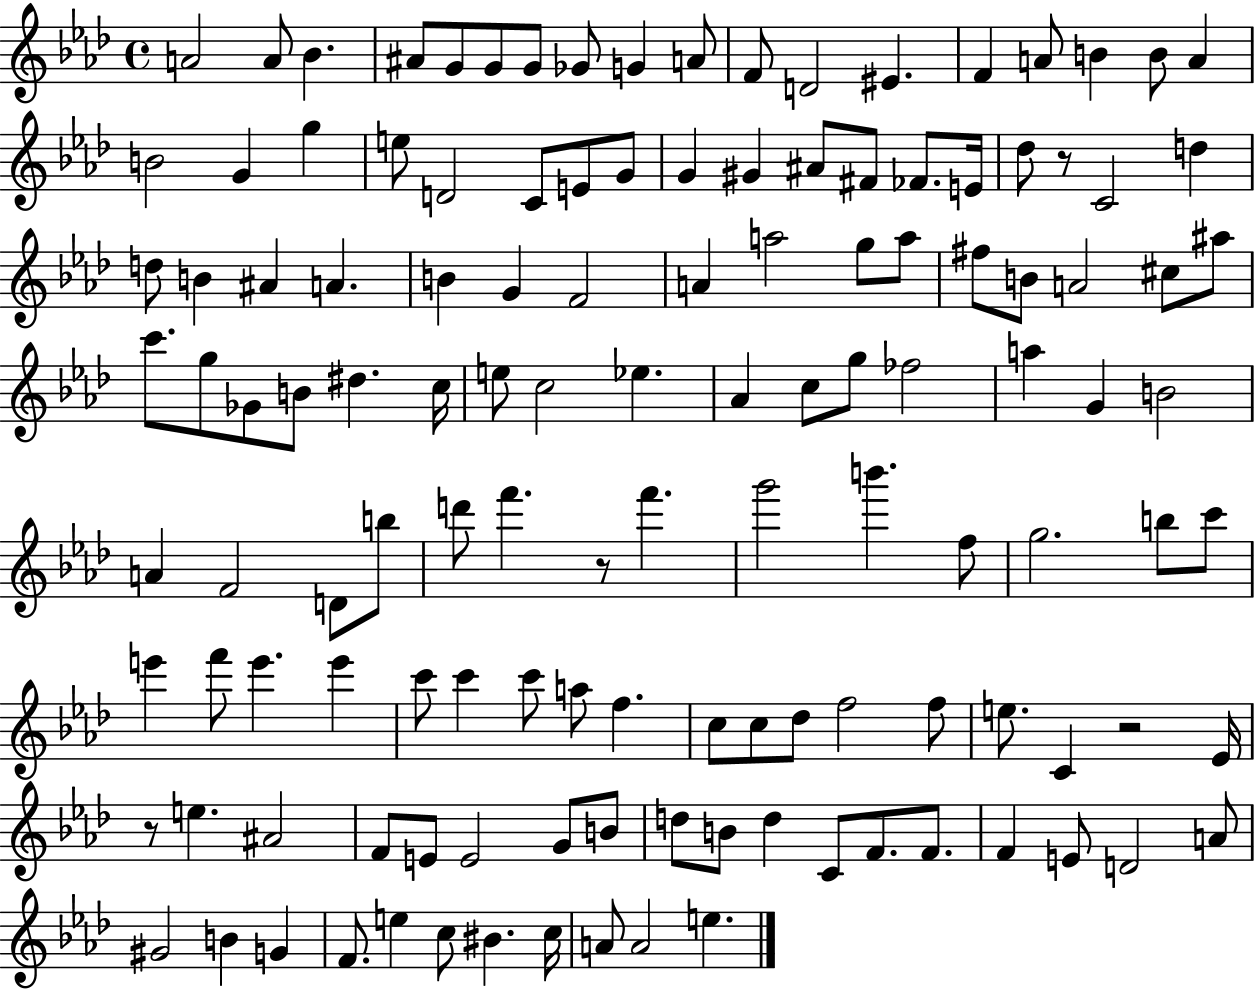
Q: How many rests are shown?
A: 4